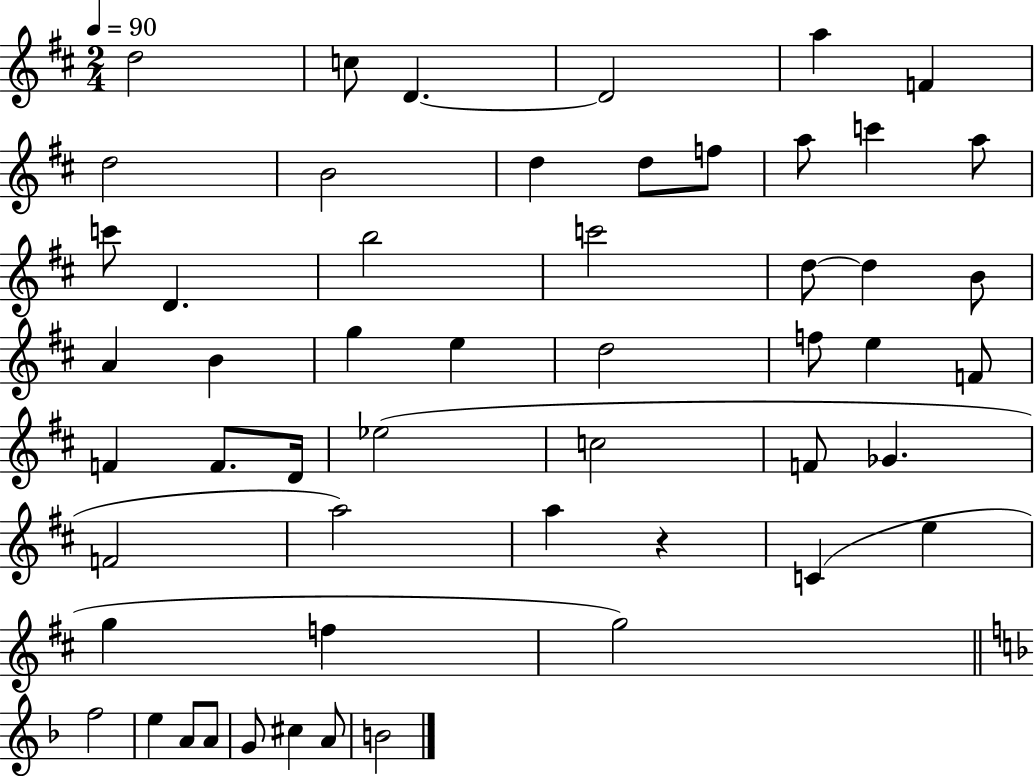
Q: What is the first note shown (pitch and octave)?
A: D5